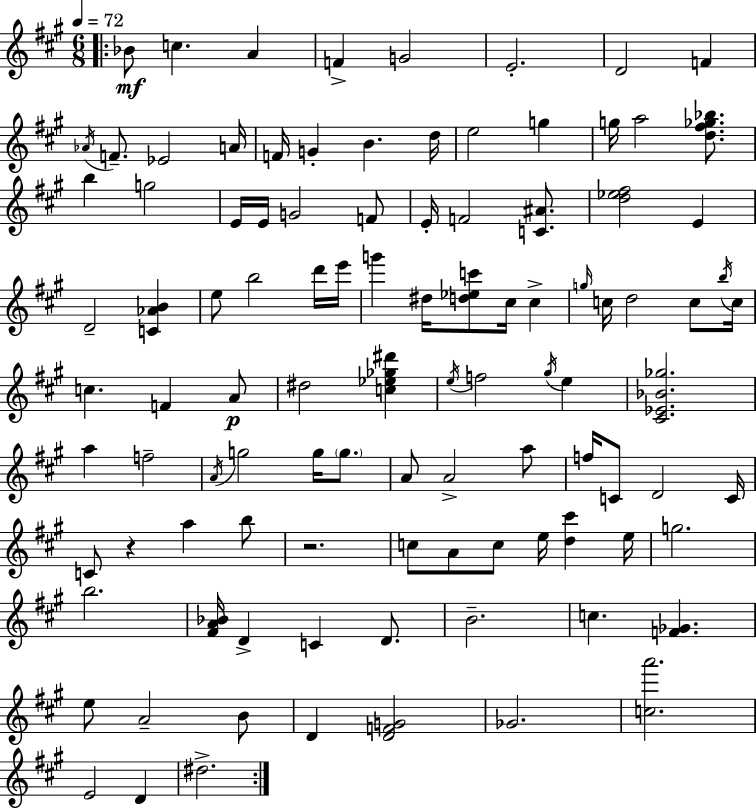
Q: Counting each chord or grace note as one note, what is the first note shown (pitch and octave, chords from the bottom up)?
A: Bb4